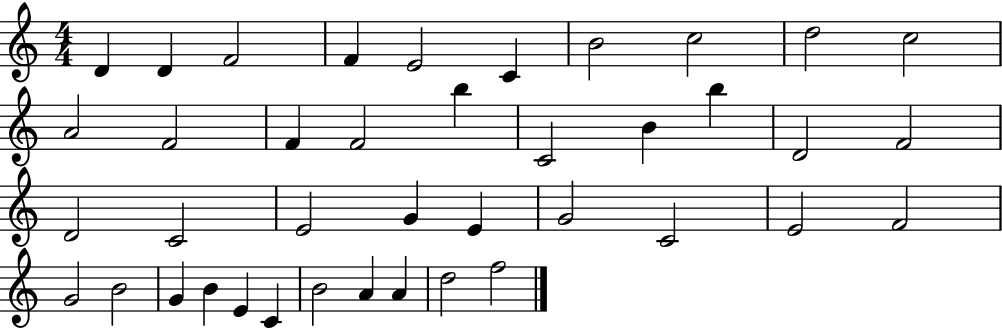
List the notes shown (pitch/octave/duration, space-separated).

D4/q D4/q F4/h F4/q E4/h C4/q B4/h C5/h D5/h C5/h A4/h F4/h F4/q F4/h B5/q C4/h B4/q B5/q D4/h F4/h D4/h C4/h E4/h G4/q E4/q G4/h C4/h E4/h F4/h G4/h B4/h G4/q B4/q E4/q C4/q B4/h A4/q A4/q D5/h F5/h